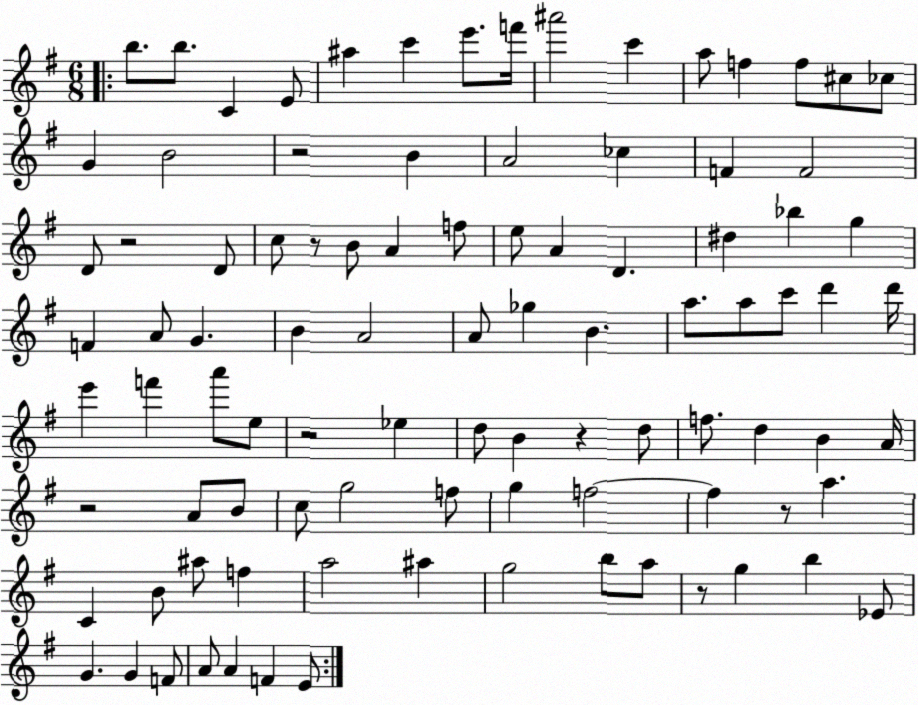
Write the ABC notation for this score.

X:1
T:
M:6/8
L:1/8
K:G
|: b3/2 b3/2 C2 E | ^a2 c'2 e'3/2 =f'/2 | ^a'4 c'2 | a =f2 =f ^c _c |
G2 B4 | z4 B2 | A4 _c2 | =F2 =F4 |
D z4 D | c z B A2 =f | e A2 D3 | ^d2 _b2 g2 |
=F2 A G3 | B2 A4 | A _g2 B3 | a3/2 a c' d'2 d'/2 |
e'2 =f'2 a' e | z4 _e2 | d B2 z2 d | =f3/2 d2 B2 A/2 |
z4 A B | c g4 =f | g2 =f4- | =f2 z a3 |
C2 B ^a =f2 | a4 ^a2 | g4 b a | z g2 b2 _E |
G3 G2 =F | A A2 =F2 E :|